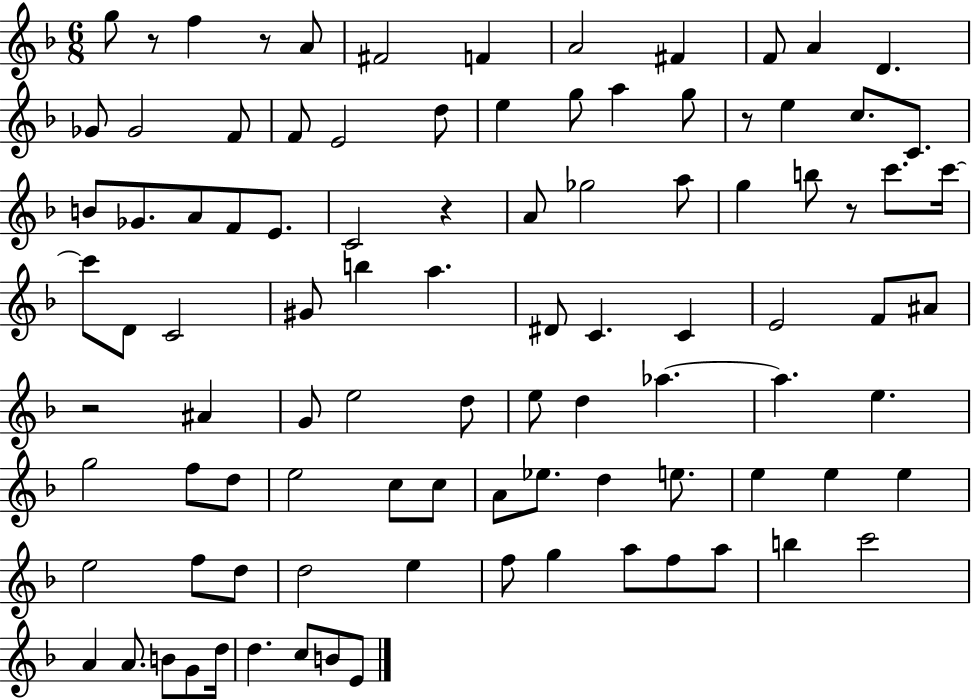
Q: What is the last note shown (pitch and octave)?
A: E4